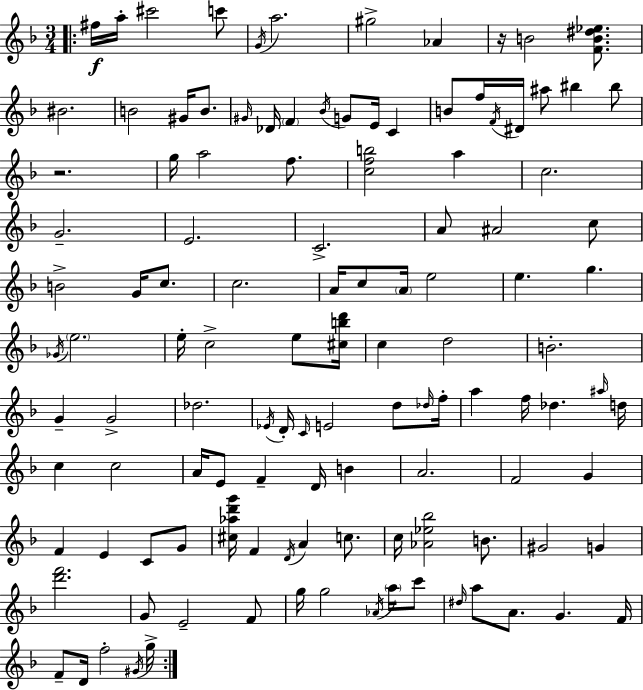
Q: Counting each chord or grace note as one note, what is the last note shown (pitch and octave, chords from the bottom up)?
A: G5